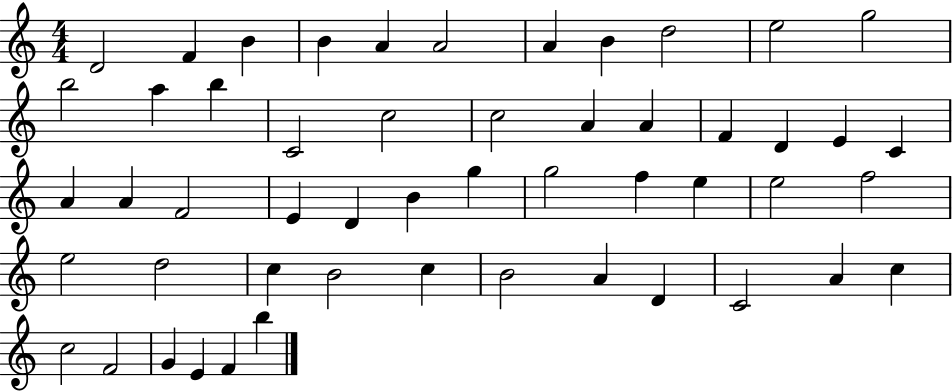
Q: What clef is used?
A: treble